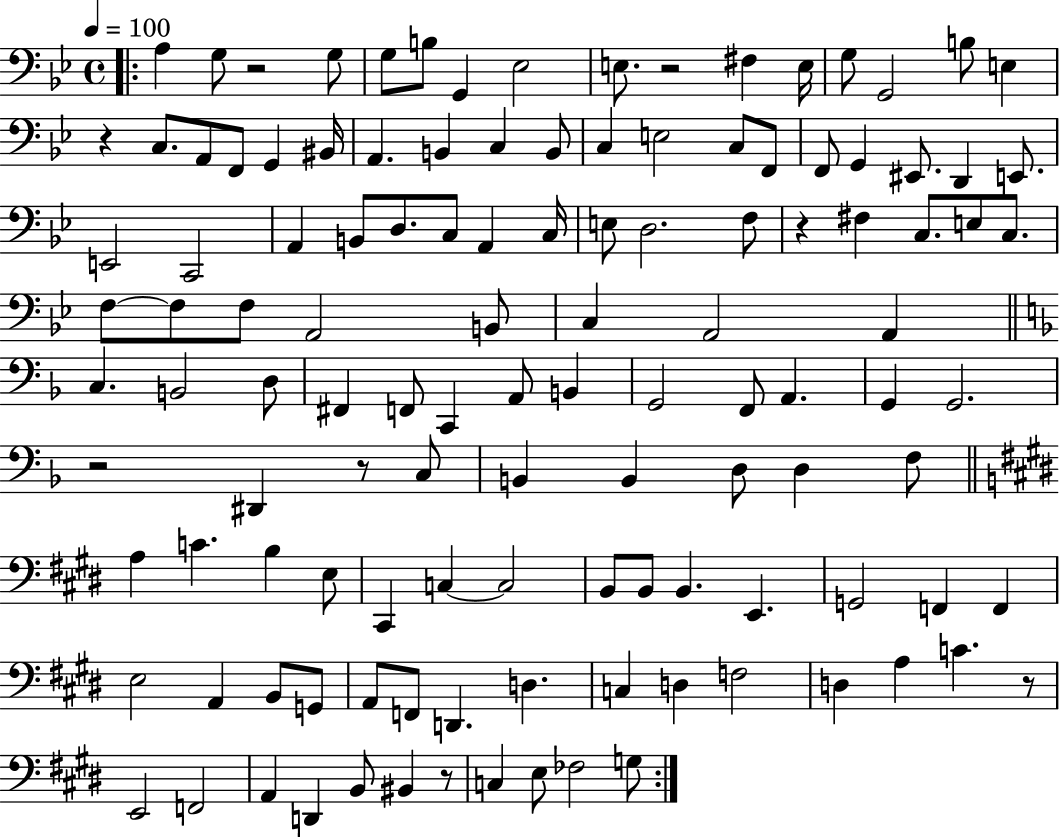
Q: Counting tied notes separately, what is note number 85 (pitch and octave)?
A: B2